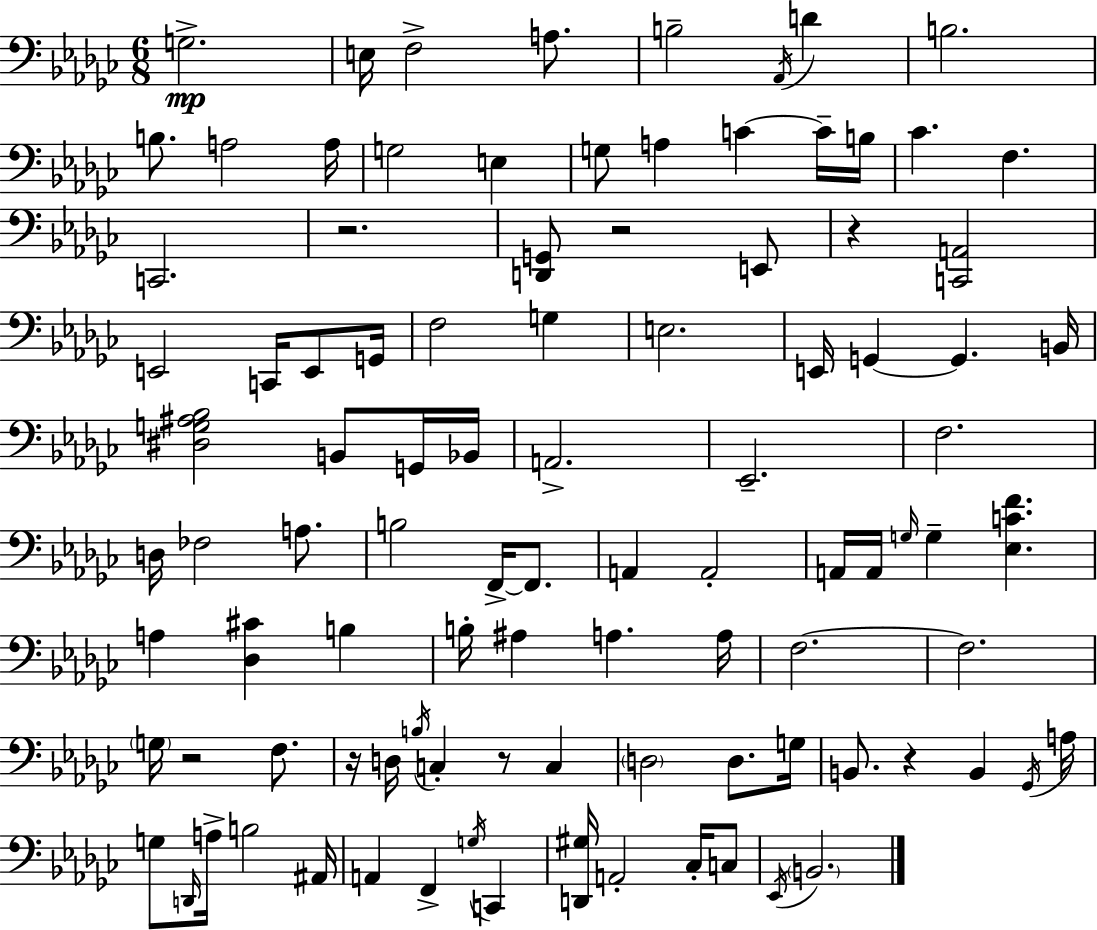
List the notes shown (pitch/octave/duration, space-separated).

G3/h. E3/s F3/h A3/e. B3/h {Ab2/s} D4/q B3/h. B3/e. A3/h A3/s G3/h E3/q G3/e A3/q C4/q C4/s B3/s Cb4/q. F3/q. C2/h. R/h. [D2,G2]/e R/h E2/e R/q [C2,A2]/h E2/h C2/s E2/e G2/s F3/h G3/q E3/h. E2/s G2/q G2/q. B2/s [D#3,G3,A#3,Bb3]/h B2/e G2/s Bb2/s A2/h. Eb2/h. F3/h. D3/s Fb3/h A3/e. B3/h F2/s F2/e. A2/q A2/h A2/s A2/s {G3/s} G3/q [Eb3,C4,F4]/q. A3/q [Db3,C#4]/q B3/q B3/s A#3/q A3/q. A3/s F3/h. F3/h. G3/s R/h F3/e. R/s D3/s {B3/s} C3/q R/e C3/q D3/h D3/e. G3/s B2/e. R/q B2/q {Gb2/s} A3/s G3/e {D2/s} A3/s B3/h A#2/s A2/q F2/q {G3/s} C2/q [D2,G#3]/s A2/h Cb3/s C3/e {Eb2/s} B2/h.